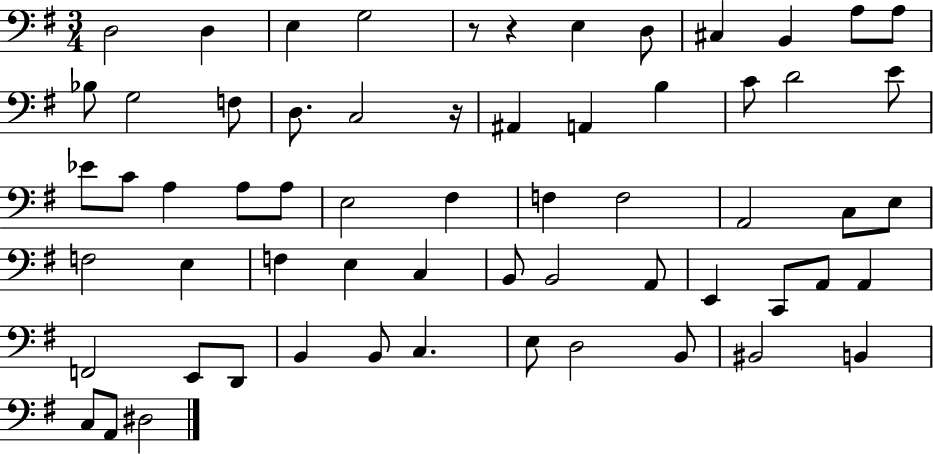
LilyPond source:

{
  \clef bass
  \numericTimeSignature
  \time 3/4
  \key g \major
  d2 d4 | e4 g2 | r8 r4 e4 d8 | cis4 b,4 a8 a8 | \break bes8 g2 f8 | d8. c2 r16 | ais,4 a,4 b4 | c'8 d'2 e'8 | \break ees'8 c'8 a4 a8 a8 | e2 fis4 | f4 f2 | a,2 c8 e8 | \break f2 e4 | f4 e4 c4 | b,8 b,2 a,8 | e,4 c,8 a,8 a,4 | \break f,2 e,8 d,8 | b,4 b,8 c4. | e8 d2 b,8 | bis,2 b,4 | \break c8 a,8 dis2 | \bar "|."
}